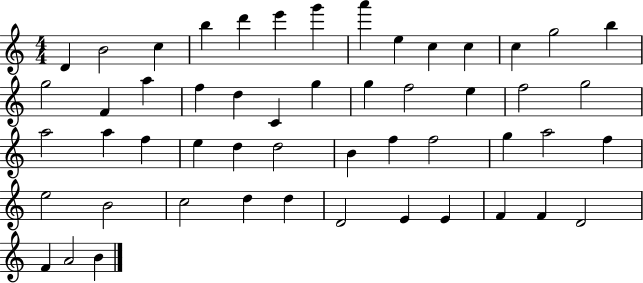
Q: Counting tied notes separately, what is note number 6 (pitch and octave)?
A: E6